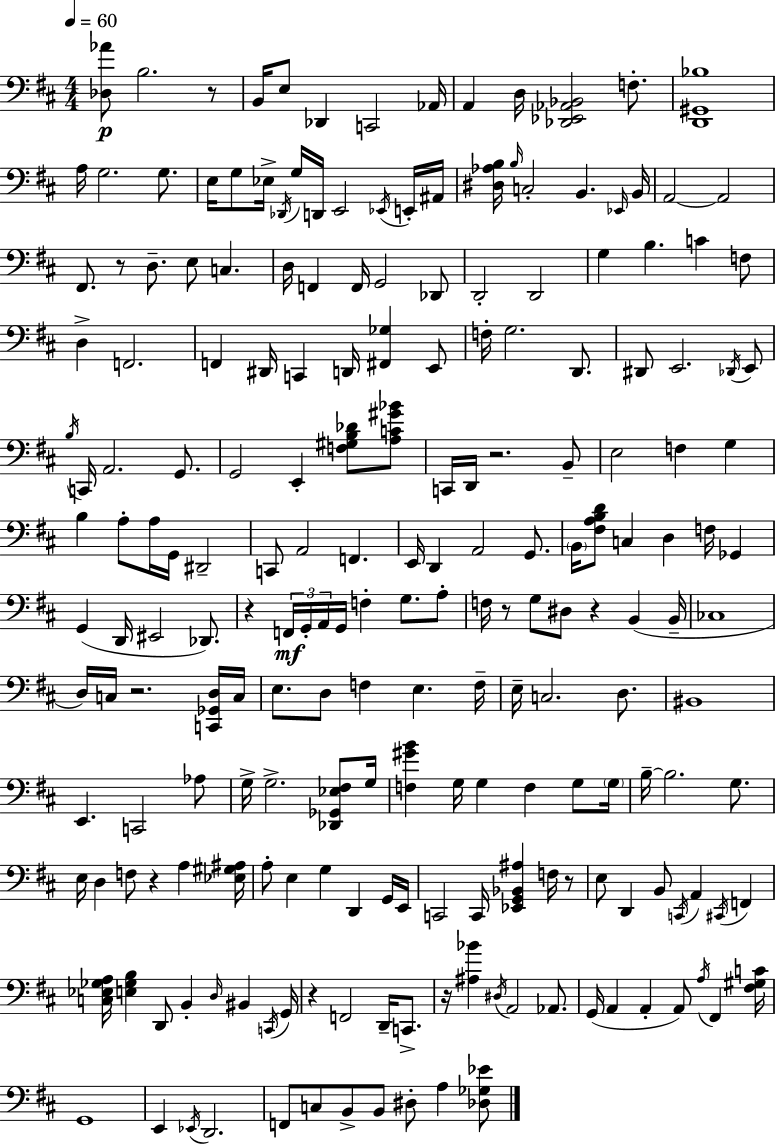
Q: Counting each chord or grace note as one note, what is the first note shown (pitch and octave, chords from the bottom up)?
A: [Db3,Ab4]